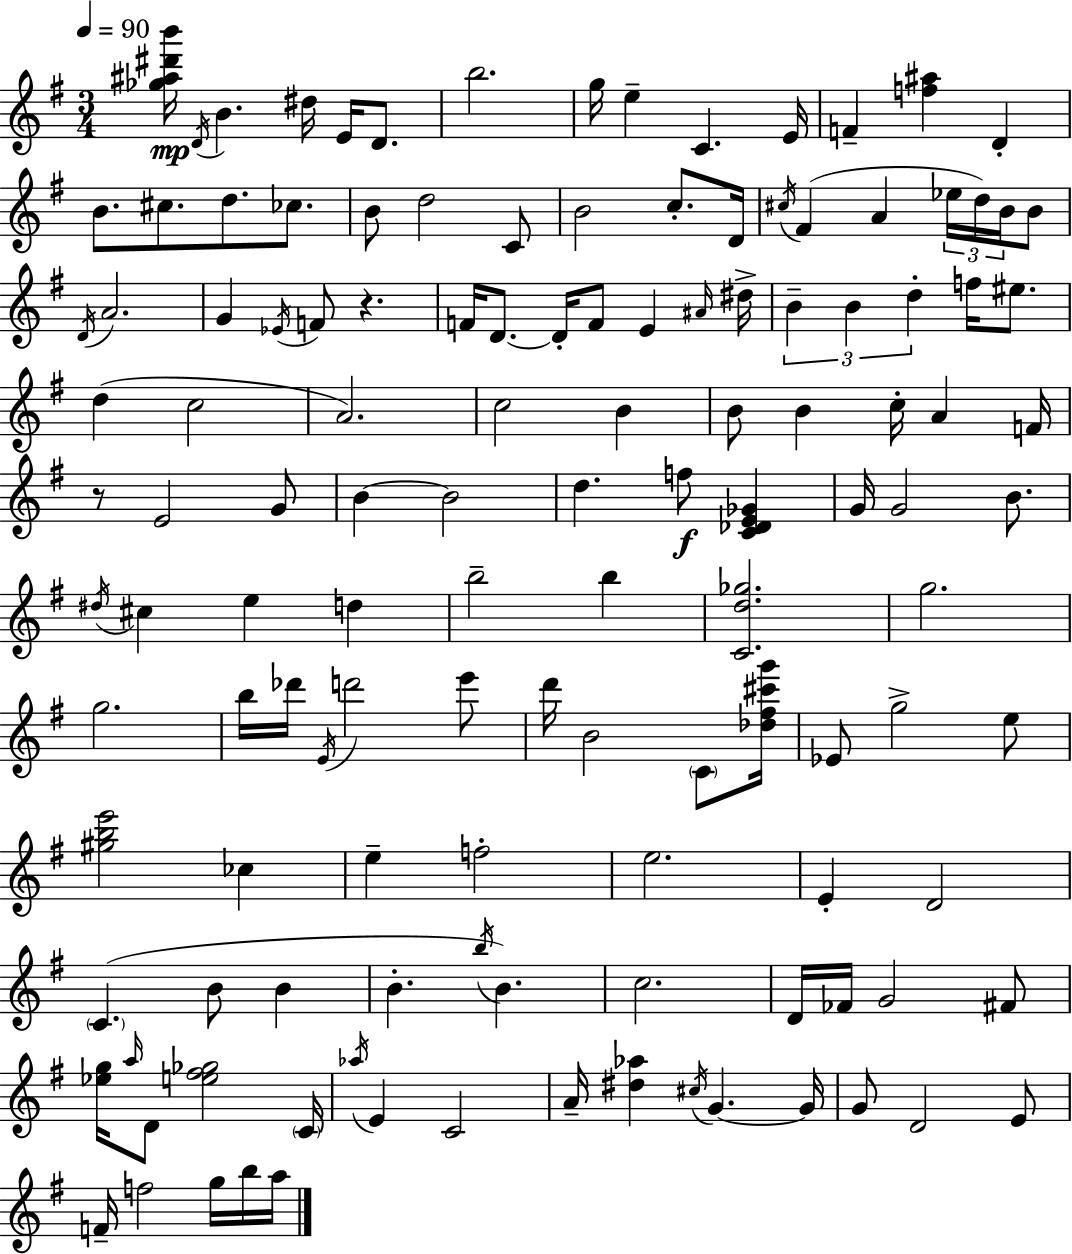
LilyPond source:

{
  \clef treble
  \numericTimeSignature
  \time 3/4
  \key g \major
  \tempo 4 = 90
  <ges'' ais'' dis''' b'''>16\mp \acciaccatura { d'16 } b'4. dis''16 e'16 d'8. | b''2. | g''16 e''4-- c'4. e'16 | f'4-- <f'' ais''>4 d'4-. | \break b'8. cis''8. d''8. ces''8. | b'8 d''2 c'8 | b'2 c''8.-. d'16 | \acciaccatura { cis''16 }( fis'4 a'4 \tuplet 3/2 { ees''16 d''16) b'16 } b'8 | \break \acciaccatura { d'16 } a'2. | g'4 \acciaccatura { ees'16 } f'8 r4. | f'16 d'8.~ d'16-. f'8 e'4 \grace { ais'16 } dis''16-> | \tuplet 3/2 { b'4-- b'4 d''4-. } f''16 eis''8. | \break d''4( c''2 | a'2.) | c''2 b'4 | b'8 b'4 c''16-. a'4 f'16 | \break r8 e'2 g'8 | b'4~ b'2 | d''4. f''8\f <c' des' e' ges'>4 | g'16 g'2 b'8. | \break \acciaccatura { dis''16 } cis''4 e''4 d''4 | b''2-- b''4 | <c' d'' ges''>2. | g''2. | \break g''2. | b''16 des'''16 \acciaccatura { e'16 } d'''2 e'''8 | d'''16 b'2 \parenthesize c'8 <des'' fis'' cis''' g'''>16 | ees'8 g''2-> e''8 | \break <gis'' b'' e'''>2 ces''4 | e''4-- f''2-. | e''2. | e'4-. d'2 | \break \parenthesize c'4.( b'8 b'4 | b'4.-. \acciaccatura { b''16 } b'4.) | c''2. | d'16 fes'16 g'2 fis'8 | \break <ees'' g''>16 \grace { a''16 } d'8 <e'' fis'' ges''>2 \parenthesize c'16 | \acciaccatura { aes''16 } e'4 c'2 | a'16-- <dis'' aes''>4 \acciaccatura { cis''16 } g'4.~ g'16 | g'8 d'2 e'8 | \break f'16-- f''2 g''16 b''16 a''16 | \bar "|."
}